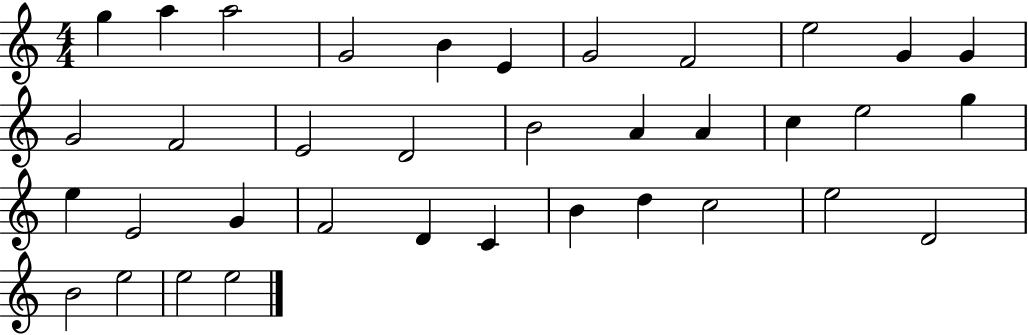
X:1
T:
M:4/4
L:1/8
K:C
g2 a2 a4 | G4 B2 E2 | G4 F4 | e4 G2 G2 |
G4 F4 | E4 D4 | B4 A2 A2 | c2 e4 g2 |
e2 E4 G2 | F4 D2 C2 | B2 d2 c4 | e4 D4 |
B4 e4 | e4 e4 |]